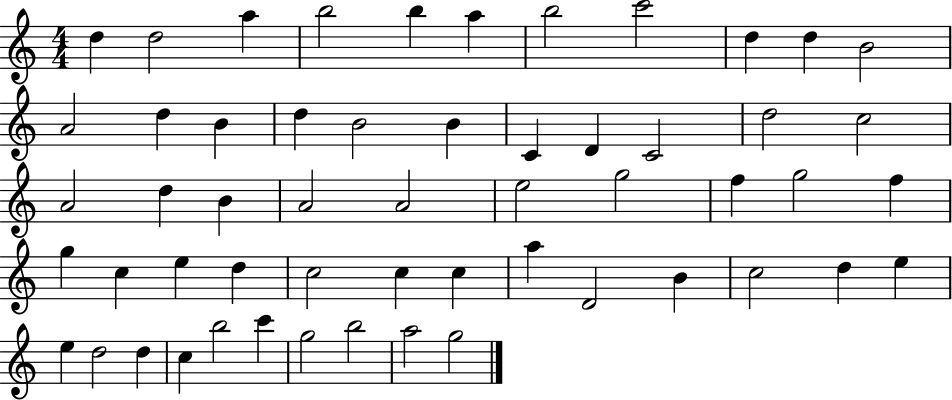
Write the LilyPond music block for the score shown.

{
  \clef treble
  \numericTimeSignature
  \time 4/4
  \key c \major
  d''4 d''2 a''4 | b''2 b''4 a''4 | b''2 c'''2 | d''4 d''4 b'2 | \break a'2 d''4 b'4 | d''4 b'2 b'4 | c'4 d'4 c'2 | d''2 c''2 | \break a'2 d''4 b'4 | a'2 a'2 | e''2 g''2 | f''4 g''2 f''4 | \break g''4 c''4 e''4 d''4 | c''2 c''4 c''4 | a''4 d'2 b'4 | c''2 d''4 e''4 | \break e''4 d''2 d''4 | c''4 b''2 c'''4 | g''2 b''2 | a''2 g''2 | \break \bar "|."
}